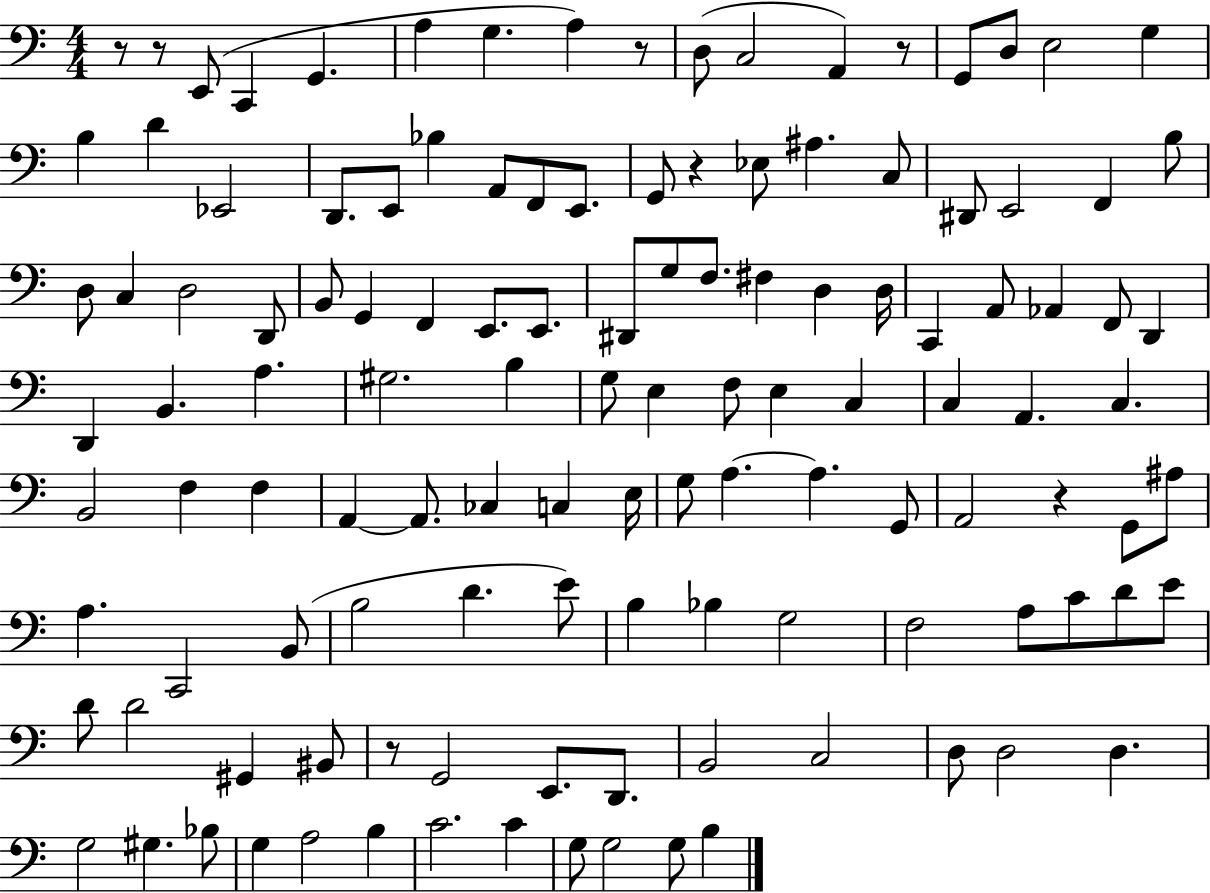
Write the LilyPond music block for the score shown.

{
  \clef bass
  \numericTimeSignature
  \time 4/4
  \key c \major
  r8 r8 e,8( c,4 g,4. | a4 g4. a4) r8 | d8( c2 a,4) r8 | g,8 d8 e2 g4 | \break b4 d'4 ees,2 | d,8. e,8 bes4 a,8 f,8 e,8. | g,8 r4 ees8 ais4. c8 | dis,8 e,2 f,4 b8 | \break d8 c4 d2 d,8 | b,8 g,4 f,4 e,8. e,8. | dis,8 g8 f8. fis4 d4 d16 | c,4 a,8 aes,4 f,8 d,4 | \break d,4 b,4. a4. | gis2. b4 | g8 e4 f8 e4 c4 | c4 a,4. c4. | \break b,2 f4 f4 | a,4~ a,8. ces4 c4 e16 | g8 a4.~ a4. g,8 | a,2 r4 g,8 ais8 | \break a4. c,2 b,8( | b2 d'4. e'8) | b4 bes4 g2 | f2 a8 c'8 d'8 e'8 | \break d'8 d'2 gis,4 bis,8 | r8 g,2 e,8. d,8. | b,2 c2 | d8 d2 d4. | \break g2 gis4. bes8 | g4 a2 b4 | c'2. c'4 | g8 g2 g8 b4 | \break \bar "|."
}